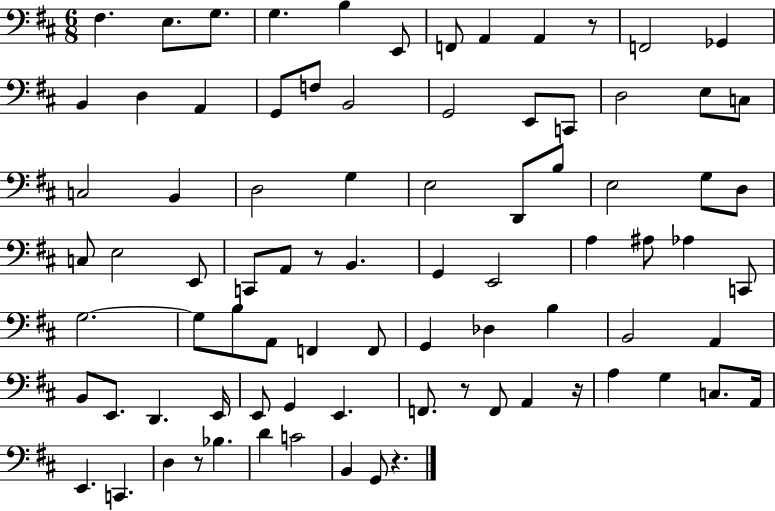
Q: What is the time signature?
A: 6/8